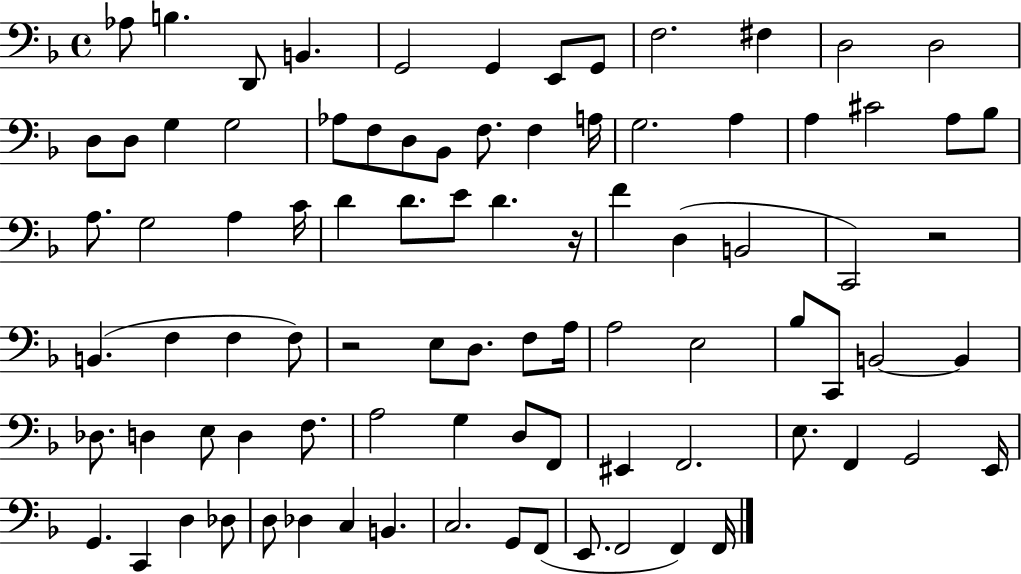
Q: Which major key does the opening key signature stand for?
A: F major